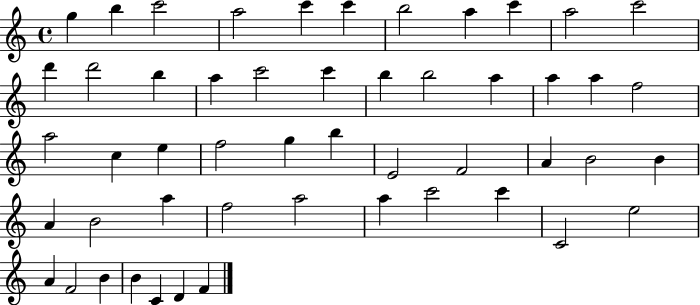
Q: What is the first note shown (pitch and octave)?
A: G5